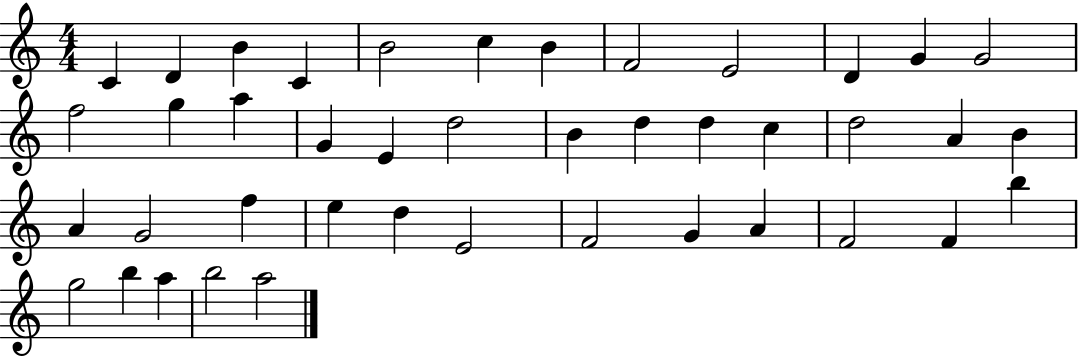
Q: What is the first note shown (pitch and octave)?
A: C4